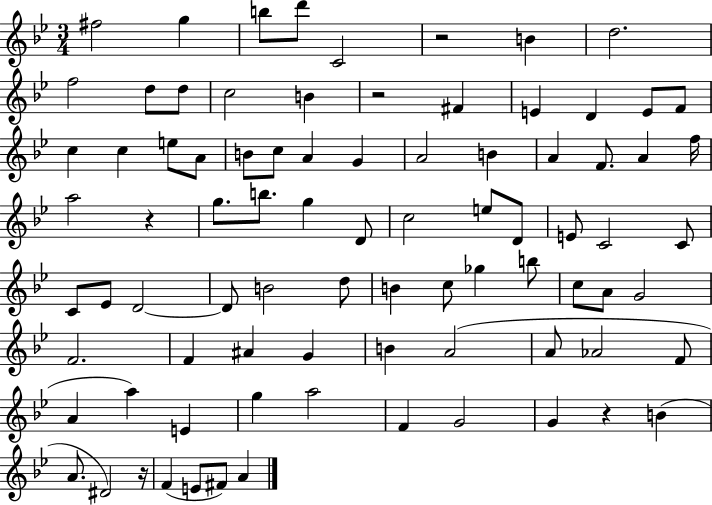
F#5/h G5/q B5/e D6/e C4/h R/h B4/q D5/h. F5/h D5/e D5/e C5/h B4/q R/h F#4/q E4/q D4/q E4/e F4/e C5/q C5/q E5/e A4/e B4/e C5/e A4/q G4/q A4/h B4/q A4/q F4/e. A4/q F5/s A5/h R/q G5/e. B5/e. G5/q D4/e C5/h E5/e D4/e E4/e C4/h C4/e C4/e Eb4/e D4/h D4/e B4/h D5/e B4/q C5/e Gb5/q B5/e C5/e A4/e G4/h F4/h. F4/q A#4/q G4/q B4/q A4/h A4/e Ab4/h F4/e A4/q A5/q E4/q G5/q A5/h F4/q G4/h G4/q R/q B4/q A4/e. D#4/h R/s F4/q E4/e F#4/e A4/q